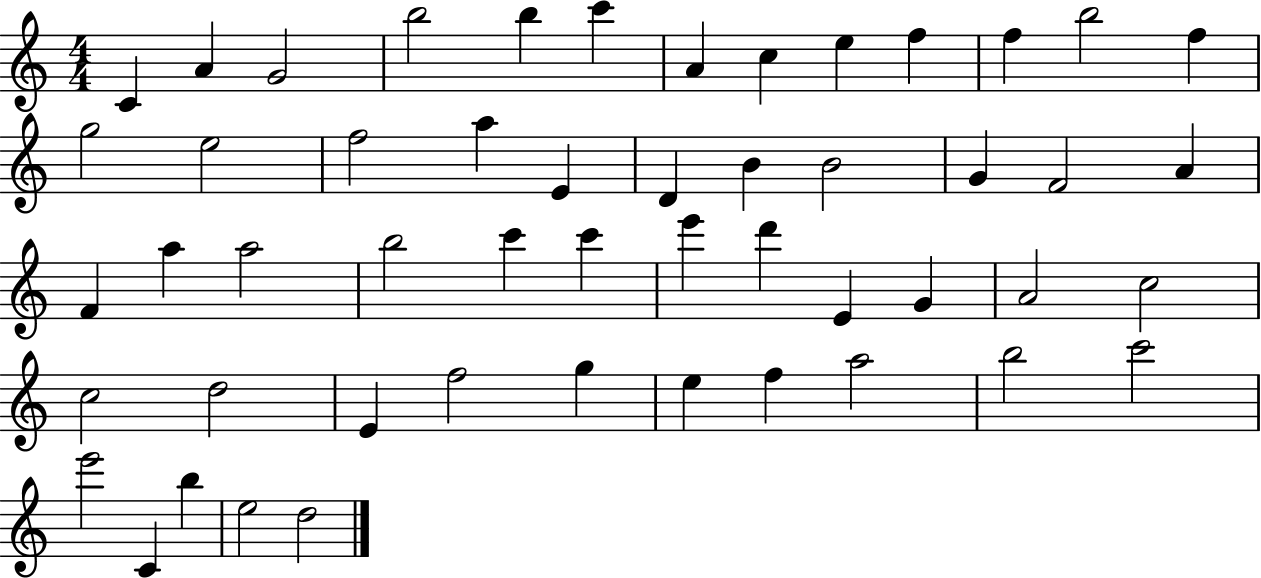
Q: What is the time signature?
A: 4/4